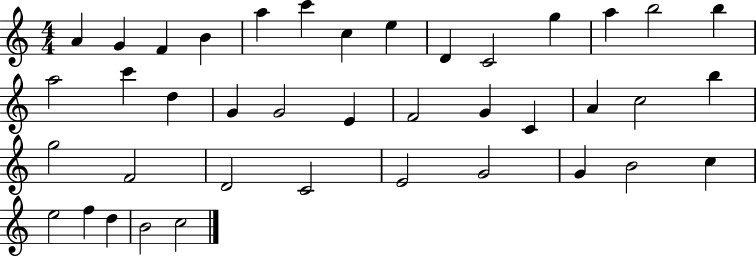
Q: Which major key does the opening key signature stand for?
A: C major